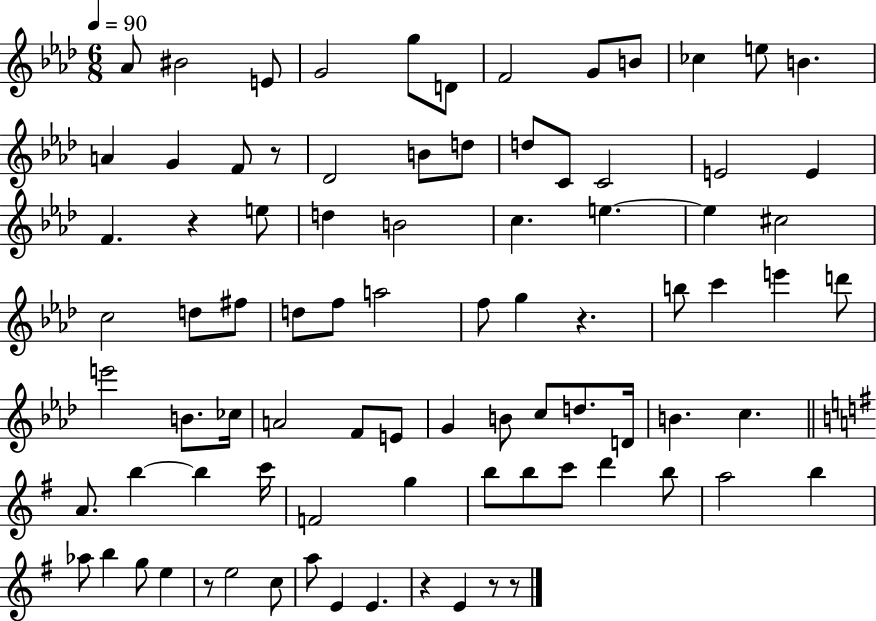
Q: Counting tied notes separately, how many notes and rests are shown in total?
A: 86